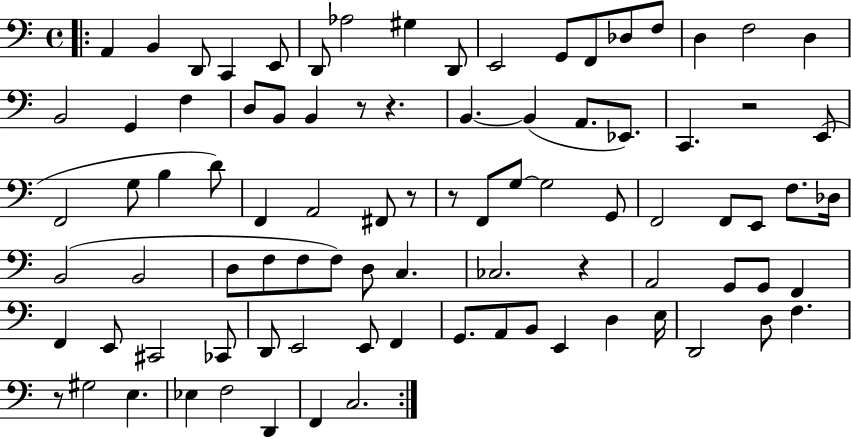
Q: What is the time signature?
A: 4/4